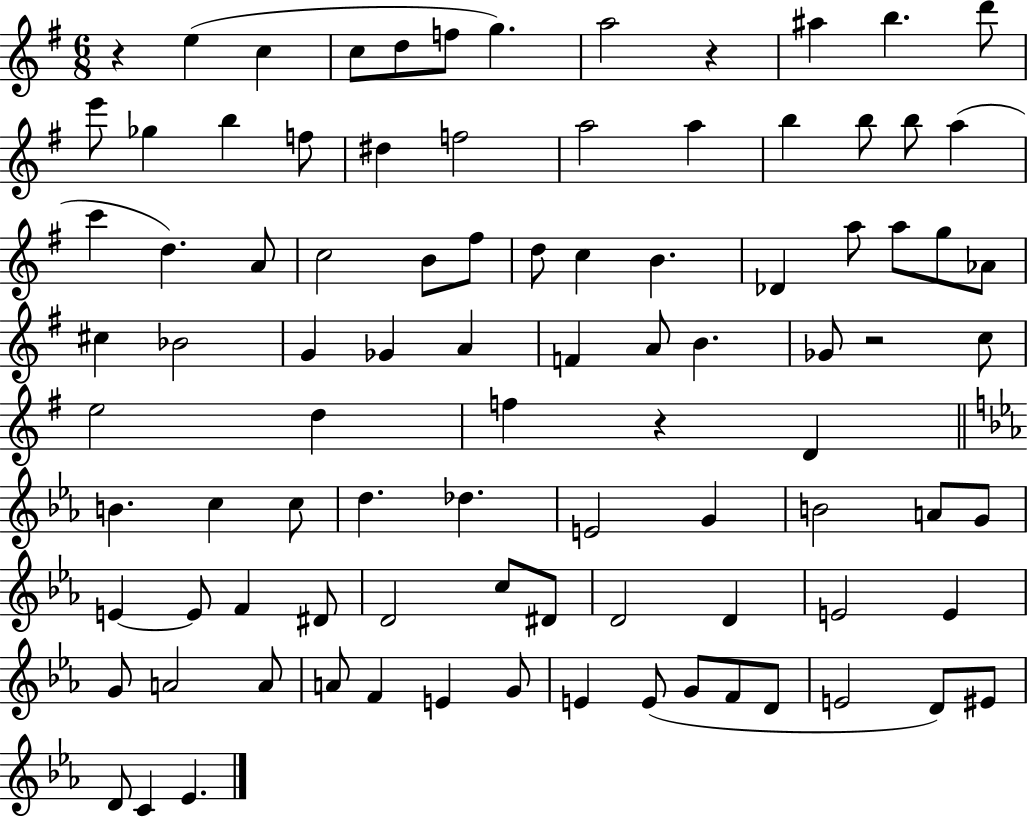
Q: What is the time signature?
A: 6/8